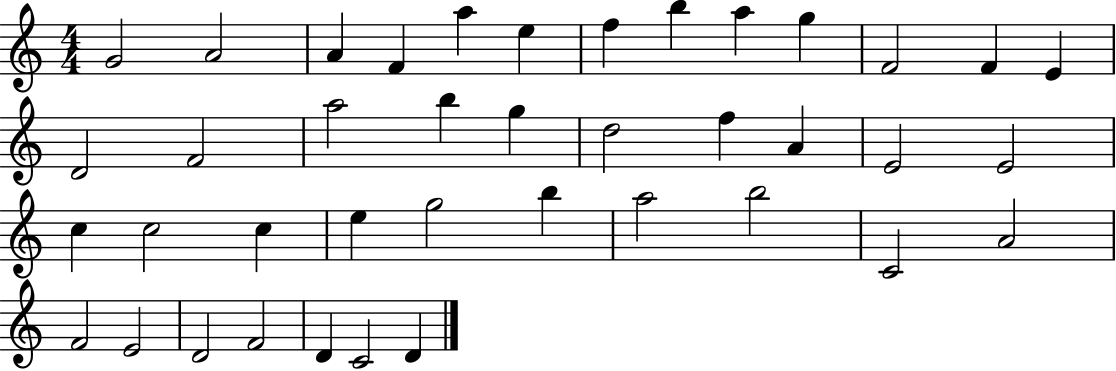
{
  \clef treble
  \numericTimeSignature
  \time 4/4
  \key c \major
  g'2 a'2 | a'4 f'4 a''4 e''4 | f''4 b''4 a''4 g''4 | f'2 f'4 e'4 | \break d'2 f'2 | a''2 b''4 g''4 | d''2 f''4 a'4 | e'2 e'2 | \break c''4 c''2 c''4 | e''4 g''2 b''4 | a''2 b''2 | c'2 a'2 | \break f'2 e'2 | d'2 f'2 | d'4 c'2 d'4 | \bar "|."
}